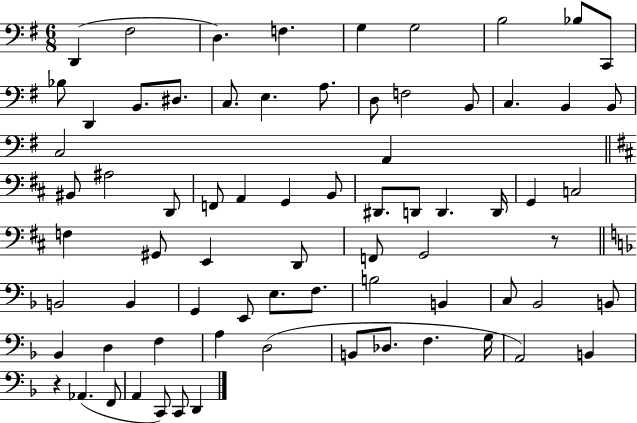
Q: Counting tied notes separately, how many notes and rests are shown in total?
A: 73